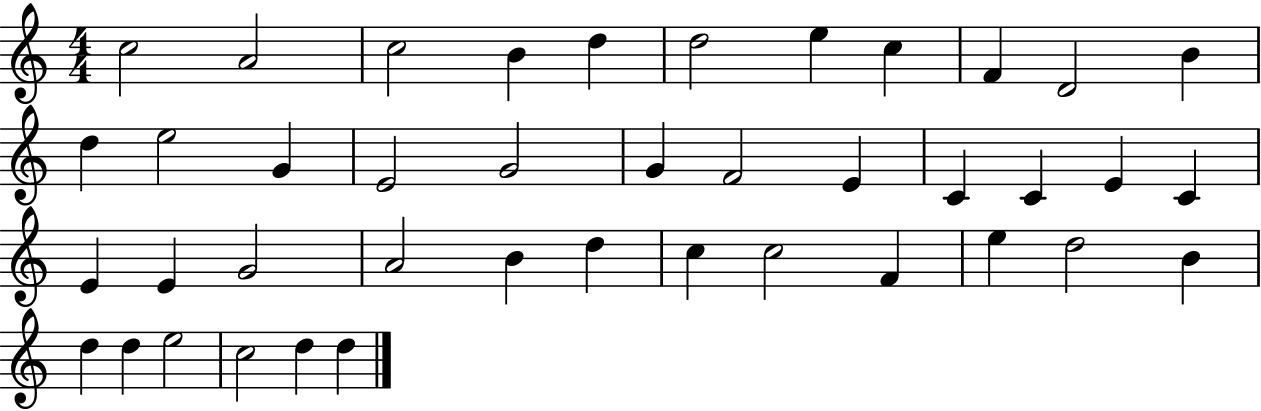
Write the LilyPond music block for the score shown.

{
  \clef treble
  \numericTimeSignature
  \time 4/4
  \key c \major
  c''2 a'2 | c''2 b'4 d''4 | d''2 e''4 c''4 | f'4 d'2 b'4 | \break d''4 e''2 g'4 | e'2 g'2 | g'4 f'2 e'4 | c'4 c'4 e'4 c'4 | \break e'4 e'4 g'2 | a'2 b'4 d''4 | c''4 c''2 f'4 | e''4 d''2 b'4 | \break d''4 d''4 e''2 | c''2 d''4 d''4 | \bar "|."
}